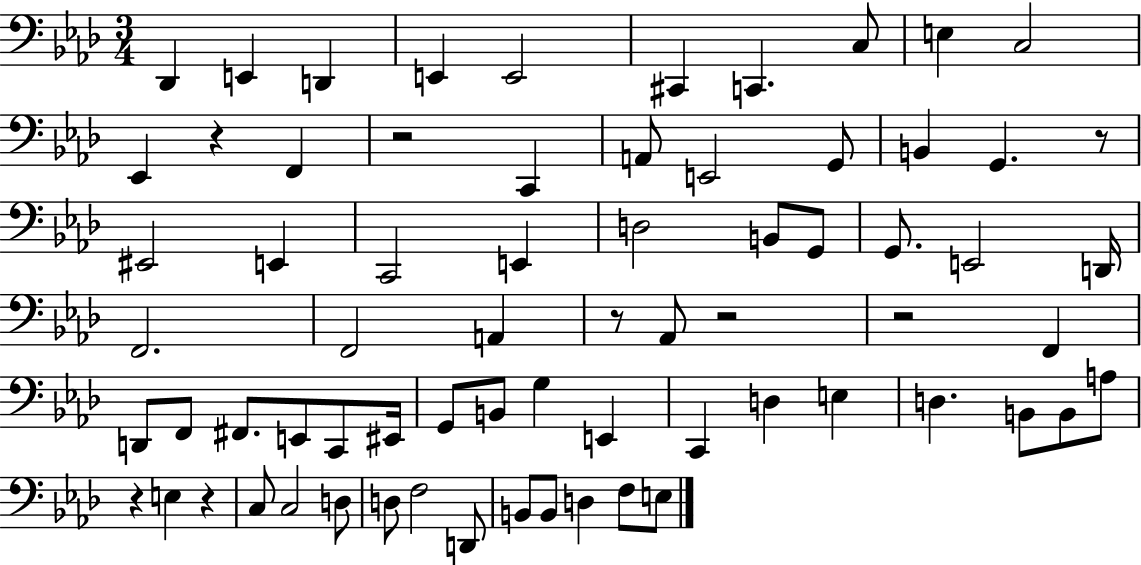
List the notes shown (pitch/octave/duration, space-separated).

Db2/q E2/q D2/q E2/q E2/h C#2/q C2/q. C3/e E3/q C3/h Eb2/q R/q F2/q R/h C2/q A2/e E2/h G2/e B2/q G2/q. R/e E#2/h E2/q C2/h E2/q D3/h B2/e G2/e G2/e. E2/h D2/s F2/h. F2/h A2/q R/e Ab2/e R/h R/h F2/q D2/e F2/e F#2/e. E2/e C2/e E#2/s G2/e B2/e G3/q E2/q C2/q D3/q E3/q D3/q. B2/e B2/e A3/e R/q E3/q R/q C3/e C3/h D3/e D3/e F3/h D2/e B2/e B2/e D3/q F3/e E3/e